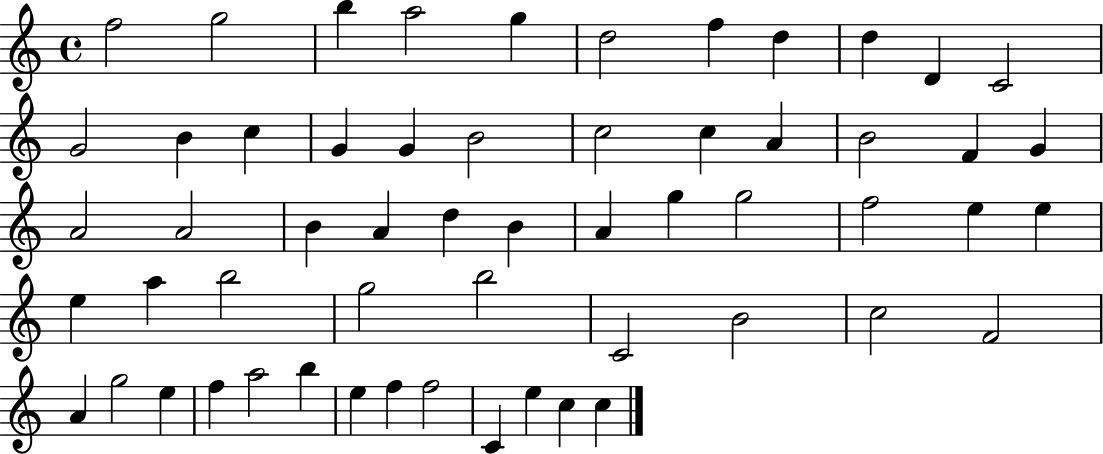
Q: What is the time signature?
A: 4/4